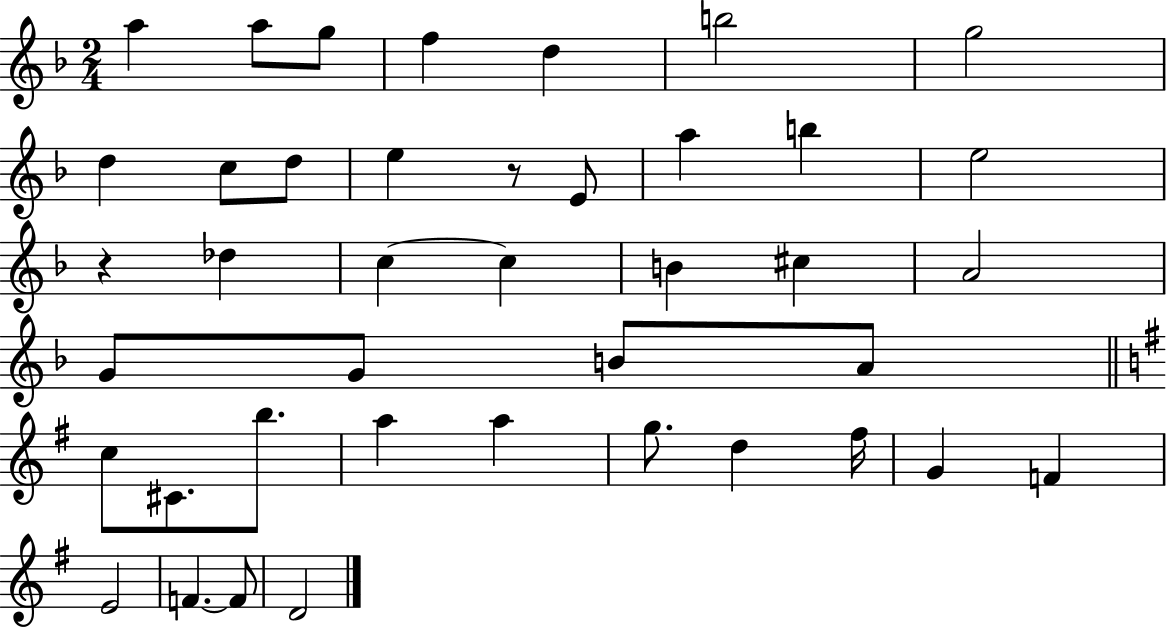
{
  \clef treble
  \numericTimeSignature
  \time 2/4
  \key f \major
  a''4 a''8 g''8 | f''4 d''4 | b''2 | g''2 | \break d''4 c''8 d''8 | e''4 r8 e'8 | a''4 b''4 | e''2 | \break r4 des''4 | c''4~ c''4 | b'4 cis''4 | a'2 | \break g'8 g'8 b'8 a'8 | \bar "||" \break \key g \major c''8 cis'8. b''8. | a''4 a''4 | g''8. d''4 fis''16 | g'4 f'4 | \break e'2 | f'4.~ f'8 | d'2 | \bar "|."
}